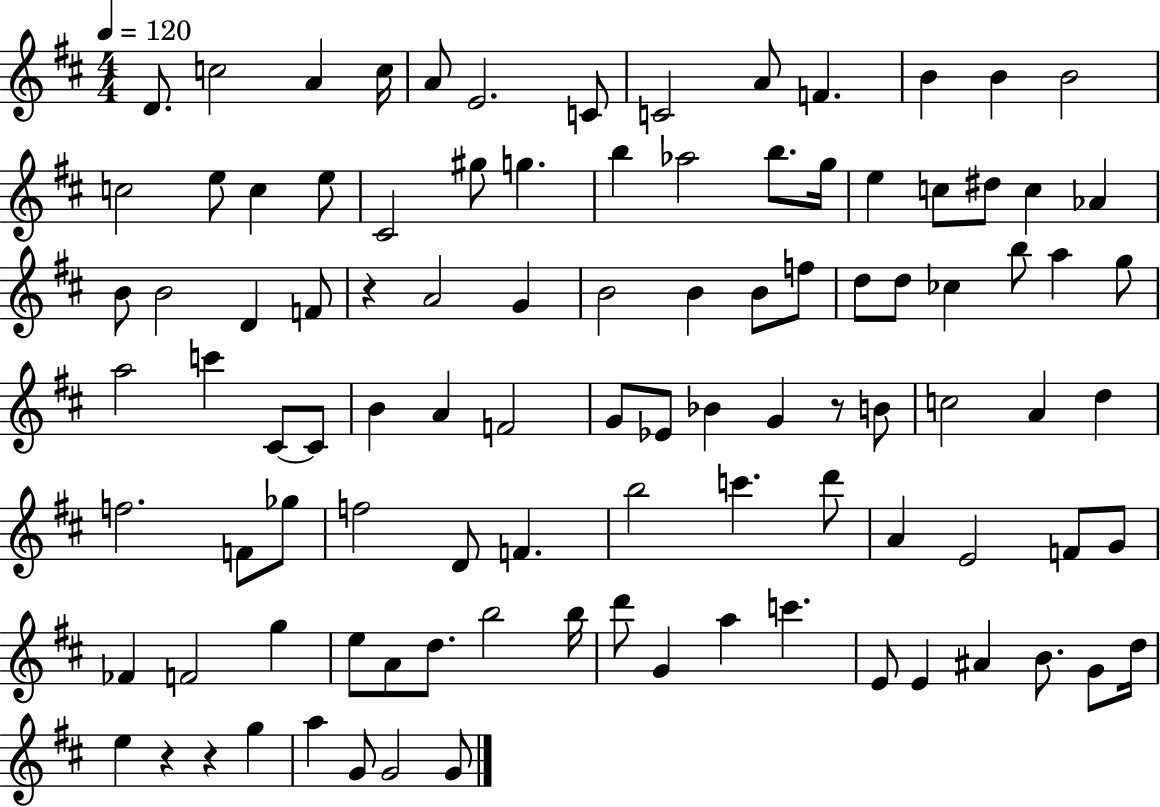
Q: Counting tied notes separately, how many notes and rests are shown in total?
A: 101